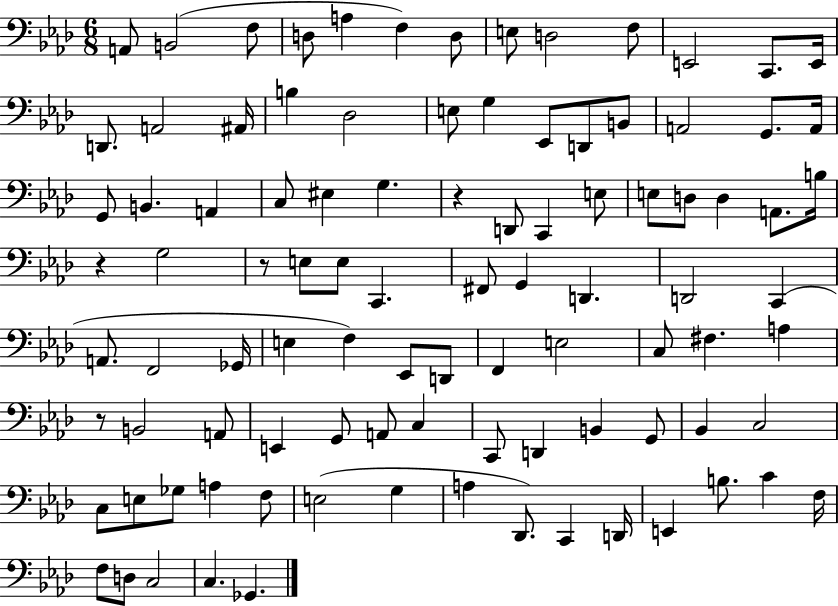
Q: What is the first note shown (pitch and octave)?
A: A2